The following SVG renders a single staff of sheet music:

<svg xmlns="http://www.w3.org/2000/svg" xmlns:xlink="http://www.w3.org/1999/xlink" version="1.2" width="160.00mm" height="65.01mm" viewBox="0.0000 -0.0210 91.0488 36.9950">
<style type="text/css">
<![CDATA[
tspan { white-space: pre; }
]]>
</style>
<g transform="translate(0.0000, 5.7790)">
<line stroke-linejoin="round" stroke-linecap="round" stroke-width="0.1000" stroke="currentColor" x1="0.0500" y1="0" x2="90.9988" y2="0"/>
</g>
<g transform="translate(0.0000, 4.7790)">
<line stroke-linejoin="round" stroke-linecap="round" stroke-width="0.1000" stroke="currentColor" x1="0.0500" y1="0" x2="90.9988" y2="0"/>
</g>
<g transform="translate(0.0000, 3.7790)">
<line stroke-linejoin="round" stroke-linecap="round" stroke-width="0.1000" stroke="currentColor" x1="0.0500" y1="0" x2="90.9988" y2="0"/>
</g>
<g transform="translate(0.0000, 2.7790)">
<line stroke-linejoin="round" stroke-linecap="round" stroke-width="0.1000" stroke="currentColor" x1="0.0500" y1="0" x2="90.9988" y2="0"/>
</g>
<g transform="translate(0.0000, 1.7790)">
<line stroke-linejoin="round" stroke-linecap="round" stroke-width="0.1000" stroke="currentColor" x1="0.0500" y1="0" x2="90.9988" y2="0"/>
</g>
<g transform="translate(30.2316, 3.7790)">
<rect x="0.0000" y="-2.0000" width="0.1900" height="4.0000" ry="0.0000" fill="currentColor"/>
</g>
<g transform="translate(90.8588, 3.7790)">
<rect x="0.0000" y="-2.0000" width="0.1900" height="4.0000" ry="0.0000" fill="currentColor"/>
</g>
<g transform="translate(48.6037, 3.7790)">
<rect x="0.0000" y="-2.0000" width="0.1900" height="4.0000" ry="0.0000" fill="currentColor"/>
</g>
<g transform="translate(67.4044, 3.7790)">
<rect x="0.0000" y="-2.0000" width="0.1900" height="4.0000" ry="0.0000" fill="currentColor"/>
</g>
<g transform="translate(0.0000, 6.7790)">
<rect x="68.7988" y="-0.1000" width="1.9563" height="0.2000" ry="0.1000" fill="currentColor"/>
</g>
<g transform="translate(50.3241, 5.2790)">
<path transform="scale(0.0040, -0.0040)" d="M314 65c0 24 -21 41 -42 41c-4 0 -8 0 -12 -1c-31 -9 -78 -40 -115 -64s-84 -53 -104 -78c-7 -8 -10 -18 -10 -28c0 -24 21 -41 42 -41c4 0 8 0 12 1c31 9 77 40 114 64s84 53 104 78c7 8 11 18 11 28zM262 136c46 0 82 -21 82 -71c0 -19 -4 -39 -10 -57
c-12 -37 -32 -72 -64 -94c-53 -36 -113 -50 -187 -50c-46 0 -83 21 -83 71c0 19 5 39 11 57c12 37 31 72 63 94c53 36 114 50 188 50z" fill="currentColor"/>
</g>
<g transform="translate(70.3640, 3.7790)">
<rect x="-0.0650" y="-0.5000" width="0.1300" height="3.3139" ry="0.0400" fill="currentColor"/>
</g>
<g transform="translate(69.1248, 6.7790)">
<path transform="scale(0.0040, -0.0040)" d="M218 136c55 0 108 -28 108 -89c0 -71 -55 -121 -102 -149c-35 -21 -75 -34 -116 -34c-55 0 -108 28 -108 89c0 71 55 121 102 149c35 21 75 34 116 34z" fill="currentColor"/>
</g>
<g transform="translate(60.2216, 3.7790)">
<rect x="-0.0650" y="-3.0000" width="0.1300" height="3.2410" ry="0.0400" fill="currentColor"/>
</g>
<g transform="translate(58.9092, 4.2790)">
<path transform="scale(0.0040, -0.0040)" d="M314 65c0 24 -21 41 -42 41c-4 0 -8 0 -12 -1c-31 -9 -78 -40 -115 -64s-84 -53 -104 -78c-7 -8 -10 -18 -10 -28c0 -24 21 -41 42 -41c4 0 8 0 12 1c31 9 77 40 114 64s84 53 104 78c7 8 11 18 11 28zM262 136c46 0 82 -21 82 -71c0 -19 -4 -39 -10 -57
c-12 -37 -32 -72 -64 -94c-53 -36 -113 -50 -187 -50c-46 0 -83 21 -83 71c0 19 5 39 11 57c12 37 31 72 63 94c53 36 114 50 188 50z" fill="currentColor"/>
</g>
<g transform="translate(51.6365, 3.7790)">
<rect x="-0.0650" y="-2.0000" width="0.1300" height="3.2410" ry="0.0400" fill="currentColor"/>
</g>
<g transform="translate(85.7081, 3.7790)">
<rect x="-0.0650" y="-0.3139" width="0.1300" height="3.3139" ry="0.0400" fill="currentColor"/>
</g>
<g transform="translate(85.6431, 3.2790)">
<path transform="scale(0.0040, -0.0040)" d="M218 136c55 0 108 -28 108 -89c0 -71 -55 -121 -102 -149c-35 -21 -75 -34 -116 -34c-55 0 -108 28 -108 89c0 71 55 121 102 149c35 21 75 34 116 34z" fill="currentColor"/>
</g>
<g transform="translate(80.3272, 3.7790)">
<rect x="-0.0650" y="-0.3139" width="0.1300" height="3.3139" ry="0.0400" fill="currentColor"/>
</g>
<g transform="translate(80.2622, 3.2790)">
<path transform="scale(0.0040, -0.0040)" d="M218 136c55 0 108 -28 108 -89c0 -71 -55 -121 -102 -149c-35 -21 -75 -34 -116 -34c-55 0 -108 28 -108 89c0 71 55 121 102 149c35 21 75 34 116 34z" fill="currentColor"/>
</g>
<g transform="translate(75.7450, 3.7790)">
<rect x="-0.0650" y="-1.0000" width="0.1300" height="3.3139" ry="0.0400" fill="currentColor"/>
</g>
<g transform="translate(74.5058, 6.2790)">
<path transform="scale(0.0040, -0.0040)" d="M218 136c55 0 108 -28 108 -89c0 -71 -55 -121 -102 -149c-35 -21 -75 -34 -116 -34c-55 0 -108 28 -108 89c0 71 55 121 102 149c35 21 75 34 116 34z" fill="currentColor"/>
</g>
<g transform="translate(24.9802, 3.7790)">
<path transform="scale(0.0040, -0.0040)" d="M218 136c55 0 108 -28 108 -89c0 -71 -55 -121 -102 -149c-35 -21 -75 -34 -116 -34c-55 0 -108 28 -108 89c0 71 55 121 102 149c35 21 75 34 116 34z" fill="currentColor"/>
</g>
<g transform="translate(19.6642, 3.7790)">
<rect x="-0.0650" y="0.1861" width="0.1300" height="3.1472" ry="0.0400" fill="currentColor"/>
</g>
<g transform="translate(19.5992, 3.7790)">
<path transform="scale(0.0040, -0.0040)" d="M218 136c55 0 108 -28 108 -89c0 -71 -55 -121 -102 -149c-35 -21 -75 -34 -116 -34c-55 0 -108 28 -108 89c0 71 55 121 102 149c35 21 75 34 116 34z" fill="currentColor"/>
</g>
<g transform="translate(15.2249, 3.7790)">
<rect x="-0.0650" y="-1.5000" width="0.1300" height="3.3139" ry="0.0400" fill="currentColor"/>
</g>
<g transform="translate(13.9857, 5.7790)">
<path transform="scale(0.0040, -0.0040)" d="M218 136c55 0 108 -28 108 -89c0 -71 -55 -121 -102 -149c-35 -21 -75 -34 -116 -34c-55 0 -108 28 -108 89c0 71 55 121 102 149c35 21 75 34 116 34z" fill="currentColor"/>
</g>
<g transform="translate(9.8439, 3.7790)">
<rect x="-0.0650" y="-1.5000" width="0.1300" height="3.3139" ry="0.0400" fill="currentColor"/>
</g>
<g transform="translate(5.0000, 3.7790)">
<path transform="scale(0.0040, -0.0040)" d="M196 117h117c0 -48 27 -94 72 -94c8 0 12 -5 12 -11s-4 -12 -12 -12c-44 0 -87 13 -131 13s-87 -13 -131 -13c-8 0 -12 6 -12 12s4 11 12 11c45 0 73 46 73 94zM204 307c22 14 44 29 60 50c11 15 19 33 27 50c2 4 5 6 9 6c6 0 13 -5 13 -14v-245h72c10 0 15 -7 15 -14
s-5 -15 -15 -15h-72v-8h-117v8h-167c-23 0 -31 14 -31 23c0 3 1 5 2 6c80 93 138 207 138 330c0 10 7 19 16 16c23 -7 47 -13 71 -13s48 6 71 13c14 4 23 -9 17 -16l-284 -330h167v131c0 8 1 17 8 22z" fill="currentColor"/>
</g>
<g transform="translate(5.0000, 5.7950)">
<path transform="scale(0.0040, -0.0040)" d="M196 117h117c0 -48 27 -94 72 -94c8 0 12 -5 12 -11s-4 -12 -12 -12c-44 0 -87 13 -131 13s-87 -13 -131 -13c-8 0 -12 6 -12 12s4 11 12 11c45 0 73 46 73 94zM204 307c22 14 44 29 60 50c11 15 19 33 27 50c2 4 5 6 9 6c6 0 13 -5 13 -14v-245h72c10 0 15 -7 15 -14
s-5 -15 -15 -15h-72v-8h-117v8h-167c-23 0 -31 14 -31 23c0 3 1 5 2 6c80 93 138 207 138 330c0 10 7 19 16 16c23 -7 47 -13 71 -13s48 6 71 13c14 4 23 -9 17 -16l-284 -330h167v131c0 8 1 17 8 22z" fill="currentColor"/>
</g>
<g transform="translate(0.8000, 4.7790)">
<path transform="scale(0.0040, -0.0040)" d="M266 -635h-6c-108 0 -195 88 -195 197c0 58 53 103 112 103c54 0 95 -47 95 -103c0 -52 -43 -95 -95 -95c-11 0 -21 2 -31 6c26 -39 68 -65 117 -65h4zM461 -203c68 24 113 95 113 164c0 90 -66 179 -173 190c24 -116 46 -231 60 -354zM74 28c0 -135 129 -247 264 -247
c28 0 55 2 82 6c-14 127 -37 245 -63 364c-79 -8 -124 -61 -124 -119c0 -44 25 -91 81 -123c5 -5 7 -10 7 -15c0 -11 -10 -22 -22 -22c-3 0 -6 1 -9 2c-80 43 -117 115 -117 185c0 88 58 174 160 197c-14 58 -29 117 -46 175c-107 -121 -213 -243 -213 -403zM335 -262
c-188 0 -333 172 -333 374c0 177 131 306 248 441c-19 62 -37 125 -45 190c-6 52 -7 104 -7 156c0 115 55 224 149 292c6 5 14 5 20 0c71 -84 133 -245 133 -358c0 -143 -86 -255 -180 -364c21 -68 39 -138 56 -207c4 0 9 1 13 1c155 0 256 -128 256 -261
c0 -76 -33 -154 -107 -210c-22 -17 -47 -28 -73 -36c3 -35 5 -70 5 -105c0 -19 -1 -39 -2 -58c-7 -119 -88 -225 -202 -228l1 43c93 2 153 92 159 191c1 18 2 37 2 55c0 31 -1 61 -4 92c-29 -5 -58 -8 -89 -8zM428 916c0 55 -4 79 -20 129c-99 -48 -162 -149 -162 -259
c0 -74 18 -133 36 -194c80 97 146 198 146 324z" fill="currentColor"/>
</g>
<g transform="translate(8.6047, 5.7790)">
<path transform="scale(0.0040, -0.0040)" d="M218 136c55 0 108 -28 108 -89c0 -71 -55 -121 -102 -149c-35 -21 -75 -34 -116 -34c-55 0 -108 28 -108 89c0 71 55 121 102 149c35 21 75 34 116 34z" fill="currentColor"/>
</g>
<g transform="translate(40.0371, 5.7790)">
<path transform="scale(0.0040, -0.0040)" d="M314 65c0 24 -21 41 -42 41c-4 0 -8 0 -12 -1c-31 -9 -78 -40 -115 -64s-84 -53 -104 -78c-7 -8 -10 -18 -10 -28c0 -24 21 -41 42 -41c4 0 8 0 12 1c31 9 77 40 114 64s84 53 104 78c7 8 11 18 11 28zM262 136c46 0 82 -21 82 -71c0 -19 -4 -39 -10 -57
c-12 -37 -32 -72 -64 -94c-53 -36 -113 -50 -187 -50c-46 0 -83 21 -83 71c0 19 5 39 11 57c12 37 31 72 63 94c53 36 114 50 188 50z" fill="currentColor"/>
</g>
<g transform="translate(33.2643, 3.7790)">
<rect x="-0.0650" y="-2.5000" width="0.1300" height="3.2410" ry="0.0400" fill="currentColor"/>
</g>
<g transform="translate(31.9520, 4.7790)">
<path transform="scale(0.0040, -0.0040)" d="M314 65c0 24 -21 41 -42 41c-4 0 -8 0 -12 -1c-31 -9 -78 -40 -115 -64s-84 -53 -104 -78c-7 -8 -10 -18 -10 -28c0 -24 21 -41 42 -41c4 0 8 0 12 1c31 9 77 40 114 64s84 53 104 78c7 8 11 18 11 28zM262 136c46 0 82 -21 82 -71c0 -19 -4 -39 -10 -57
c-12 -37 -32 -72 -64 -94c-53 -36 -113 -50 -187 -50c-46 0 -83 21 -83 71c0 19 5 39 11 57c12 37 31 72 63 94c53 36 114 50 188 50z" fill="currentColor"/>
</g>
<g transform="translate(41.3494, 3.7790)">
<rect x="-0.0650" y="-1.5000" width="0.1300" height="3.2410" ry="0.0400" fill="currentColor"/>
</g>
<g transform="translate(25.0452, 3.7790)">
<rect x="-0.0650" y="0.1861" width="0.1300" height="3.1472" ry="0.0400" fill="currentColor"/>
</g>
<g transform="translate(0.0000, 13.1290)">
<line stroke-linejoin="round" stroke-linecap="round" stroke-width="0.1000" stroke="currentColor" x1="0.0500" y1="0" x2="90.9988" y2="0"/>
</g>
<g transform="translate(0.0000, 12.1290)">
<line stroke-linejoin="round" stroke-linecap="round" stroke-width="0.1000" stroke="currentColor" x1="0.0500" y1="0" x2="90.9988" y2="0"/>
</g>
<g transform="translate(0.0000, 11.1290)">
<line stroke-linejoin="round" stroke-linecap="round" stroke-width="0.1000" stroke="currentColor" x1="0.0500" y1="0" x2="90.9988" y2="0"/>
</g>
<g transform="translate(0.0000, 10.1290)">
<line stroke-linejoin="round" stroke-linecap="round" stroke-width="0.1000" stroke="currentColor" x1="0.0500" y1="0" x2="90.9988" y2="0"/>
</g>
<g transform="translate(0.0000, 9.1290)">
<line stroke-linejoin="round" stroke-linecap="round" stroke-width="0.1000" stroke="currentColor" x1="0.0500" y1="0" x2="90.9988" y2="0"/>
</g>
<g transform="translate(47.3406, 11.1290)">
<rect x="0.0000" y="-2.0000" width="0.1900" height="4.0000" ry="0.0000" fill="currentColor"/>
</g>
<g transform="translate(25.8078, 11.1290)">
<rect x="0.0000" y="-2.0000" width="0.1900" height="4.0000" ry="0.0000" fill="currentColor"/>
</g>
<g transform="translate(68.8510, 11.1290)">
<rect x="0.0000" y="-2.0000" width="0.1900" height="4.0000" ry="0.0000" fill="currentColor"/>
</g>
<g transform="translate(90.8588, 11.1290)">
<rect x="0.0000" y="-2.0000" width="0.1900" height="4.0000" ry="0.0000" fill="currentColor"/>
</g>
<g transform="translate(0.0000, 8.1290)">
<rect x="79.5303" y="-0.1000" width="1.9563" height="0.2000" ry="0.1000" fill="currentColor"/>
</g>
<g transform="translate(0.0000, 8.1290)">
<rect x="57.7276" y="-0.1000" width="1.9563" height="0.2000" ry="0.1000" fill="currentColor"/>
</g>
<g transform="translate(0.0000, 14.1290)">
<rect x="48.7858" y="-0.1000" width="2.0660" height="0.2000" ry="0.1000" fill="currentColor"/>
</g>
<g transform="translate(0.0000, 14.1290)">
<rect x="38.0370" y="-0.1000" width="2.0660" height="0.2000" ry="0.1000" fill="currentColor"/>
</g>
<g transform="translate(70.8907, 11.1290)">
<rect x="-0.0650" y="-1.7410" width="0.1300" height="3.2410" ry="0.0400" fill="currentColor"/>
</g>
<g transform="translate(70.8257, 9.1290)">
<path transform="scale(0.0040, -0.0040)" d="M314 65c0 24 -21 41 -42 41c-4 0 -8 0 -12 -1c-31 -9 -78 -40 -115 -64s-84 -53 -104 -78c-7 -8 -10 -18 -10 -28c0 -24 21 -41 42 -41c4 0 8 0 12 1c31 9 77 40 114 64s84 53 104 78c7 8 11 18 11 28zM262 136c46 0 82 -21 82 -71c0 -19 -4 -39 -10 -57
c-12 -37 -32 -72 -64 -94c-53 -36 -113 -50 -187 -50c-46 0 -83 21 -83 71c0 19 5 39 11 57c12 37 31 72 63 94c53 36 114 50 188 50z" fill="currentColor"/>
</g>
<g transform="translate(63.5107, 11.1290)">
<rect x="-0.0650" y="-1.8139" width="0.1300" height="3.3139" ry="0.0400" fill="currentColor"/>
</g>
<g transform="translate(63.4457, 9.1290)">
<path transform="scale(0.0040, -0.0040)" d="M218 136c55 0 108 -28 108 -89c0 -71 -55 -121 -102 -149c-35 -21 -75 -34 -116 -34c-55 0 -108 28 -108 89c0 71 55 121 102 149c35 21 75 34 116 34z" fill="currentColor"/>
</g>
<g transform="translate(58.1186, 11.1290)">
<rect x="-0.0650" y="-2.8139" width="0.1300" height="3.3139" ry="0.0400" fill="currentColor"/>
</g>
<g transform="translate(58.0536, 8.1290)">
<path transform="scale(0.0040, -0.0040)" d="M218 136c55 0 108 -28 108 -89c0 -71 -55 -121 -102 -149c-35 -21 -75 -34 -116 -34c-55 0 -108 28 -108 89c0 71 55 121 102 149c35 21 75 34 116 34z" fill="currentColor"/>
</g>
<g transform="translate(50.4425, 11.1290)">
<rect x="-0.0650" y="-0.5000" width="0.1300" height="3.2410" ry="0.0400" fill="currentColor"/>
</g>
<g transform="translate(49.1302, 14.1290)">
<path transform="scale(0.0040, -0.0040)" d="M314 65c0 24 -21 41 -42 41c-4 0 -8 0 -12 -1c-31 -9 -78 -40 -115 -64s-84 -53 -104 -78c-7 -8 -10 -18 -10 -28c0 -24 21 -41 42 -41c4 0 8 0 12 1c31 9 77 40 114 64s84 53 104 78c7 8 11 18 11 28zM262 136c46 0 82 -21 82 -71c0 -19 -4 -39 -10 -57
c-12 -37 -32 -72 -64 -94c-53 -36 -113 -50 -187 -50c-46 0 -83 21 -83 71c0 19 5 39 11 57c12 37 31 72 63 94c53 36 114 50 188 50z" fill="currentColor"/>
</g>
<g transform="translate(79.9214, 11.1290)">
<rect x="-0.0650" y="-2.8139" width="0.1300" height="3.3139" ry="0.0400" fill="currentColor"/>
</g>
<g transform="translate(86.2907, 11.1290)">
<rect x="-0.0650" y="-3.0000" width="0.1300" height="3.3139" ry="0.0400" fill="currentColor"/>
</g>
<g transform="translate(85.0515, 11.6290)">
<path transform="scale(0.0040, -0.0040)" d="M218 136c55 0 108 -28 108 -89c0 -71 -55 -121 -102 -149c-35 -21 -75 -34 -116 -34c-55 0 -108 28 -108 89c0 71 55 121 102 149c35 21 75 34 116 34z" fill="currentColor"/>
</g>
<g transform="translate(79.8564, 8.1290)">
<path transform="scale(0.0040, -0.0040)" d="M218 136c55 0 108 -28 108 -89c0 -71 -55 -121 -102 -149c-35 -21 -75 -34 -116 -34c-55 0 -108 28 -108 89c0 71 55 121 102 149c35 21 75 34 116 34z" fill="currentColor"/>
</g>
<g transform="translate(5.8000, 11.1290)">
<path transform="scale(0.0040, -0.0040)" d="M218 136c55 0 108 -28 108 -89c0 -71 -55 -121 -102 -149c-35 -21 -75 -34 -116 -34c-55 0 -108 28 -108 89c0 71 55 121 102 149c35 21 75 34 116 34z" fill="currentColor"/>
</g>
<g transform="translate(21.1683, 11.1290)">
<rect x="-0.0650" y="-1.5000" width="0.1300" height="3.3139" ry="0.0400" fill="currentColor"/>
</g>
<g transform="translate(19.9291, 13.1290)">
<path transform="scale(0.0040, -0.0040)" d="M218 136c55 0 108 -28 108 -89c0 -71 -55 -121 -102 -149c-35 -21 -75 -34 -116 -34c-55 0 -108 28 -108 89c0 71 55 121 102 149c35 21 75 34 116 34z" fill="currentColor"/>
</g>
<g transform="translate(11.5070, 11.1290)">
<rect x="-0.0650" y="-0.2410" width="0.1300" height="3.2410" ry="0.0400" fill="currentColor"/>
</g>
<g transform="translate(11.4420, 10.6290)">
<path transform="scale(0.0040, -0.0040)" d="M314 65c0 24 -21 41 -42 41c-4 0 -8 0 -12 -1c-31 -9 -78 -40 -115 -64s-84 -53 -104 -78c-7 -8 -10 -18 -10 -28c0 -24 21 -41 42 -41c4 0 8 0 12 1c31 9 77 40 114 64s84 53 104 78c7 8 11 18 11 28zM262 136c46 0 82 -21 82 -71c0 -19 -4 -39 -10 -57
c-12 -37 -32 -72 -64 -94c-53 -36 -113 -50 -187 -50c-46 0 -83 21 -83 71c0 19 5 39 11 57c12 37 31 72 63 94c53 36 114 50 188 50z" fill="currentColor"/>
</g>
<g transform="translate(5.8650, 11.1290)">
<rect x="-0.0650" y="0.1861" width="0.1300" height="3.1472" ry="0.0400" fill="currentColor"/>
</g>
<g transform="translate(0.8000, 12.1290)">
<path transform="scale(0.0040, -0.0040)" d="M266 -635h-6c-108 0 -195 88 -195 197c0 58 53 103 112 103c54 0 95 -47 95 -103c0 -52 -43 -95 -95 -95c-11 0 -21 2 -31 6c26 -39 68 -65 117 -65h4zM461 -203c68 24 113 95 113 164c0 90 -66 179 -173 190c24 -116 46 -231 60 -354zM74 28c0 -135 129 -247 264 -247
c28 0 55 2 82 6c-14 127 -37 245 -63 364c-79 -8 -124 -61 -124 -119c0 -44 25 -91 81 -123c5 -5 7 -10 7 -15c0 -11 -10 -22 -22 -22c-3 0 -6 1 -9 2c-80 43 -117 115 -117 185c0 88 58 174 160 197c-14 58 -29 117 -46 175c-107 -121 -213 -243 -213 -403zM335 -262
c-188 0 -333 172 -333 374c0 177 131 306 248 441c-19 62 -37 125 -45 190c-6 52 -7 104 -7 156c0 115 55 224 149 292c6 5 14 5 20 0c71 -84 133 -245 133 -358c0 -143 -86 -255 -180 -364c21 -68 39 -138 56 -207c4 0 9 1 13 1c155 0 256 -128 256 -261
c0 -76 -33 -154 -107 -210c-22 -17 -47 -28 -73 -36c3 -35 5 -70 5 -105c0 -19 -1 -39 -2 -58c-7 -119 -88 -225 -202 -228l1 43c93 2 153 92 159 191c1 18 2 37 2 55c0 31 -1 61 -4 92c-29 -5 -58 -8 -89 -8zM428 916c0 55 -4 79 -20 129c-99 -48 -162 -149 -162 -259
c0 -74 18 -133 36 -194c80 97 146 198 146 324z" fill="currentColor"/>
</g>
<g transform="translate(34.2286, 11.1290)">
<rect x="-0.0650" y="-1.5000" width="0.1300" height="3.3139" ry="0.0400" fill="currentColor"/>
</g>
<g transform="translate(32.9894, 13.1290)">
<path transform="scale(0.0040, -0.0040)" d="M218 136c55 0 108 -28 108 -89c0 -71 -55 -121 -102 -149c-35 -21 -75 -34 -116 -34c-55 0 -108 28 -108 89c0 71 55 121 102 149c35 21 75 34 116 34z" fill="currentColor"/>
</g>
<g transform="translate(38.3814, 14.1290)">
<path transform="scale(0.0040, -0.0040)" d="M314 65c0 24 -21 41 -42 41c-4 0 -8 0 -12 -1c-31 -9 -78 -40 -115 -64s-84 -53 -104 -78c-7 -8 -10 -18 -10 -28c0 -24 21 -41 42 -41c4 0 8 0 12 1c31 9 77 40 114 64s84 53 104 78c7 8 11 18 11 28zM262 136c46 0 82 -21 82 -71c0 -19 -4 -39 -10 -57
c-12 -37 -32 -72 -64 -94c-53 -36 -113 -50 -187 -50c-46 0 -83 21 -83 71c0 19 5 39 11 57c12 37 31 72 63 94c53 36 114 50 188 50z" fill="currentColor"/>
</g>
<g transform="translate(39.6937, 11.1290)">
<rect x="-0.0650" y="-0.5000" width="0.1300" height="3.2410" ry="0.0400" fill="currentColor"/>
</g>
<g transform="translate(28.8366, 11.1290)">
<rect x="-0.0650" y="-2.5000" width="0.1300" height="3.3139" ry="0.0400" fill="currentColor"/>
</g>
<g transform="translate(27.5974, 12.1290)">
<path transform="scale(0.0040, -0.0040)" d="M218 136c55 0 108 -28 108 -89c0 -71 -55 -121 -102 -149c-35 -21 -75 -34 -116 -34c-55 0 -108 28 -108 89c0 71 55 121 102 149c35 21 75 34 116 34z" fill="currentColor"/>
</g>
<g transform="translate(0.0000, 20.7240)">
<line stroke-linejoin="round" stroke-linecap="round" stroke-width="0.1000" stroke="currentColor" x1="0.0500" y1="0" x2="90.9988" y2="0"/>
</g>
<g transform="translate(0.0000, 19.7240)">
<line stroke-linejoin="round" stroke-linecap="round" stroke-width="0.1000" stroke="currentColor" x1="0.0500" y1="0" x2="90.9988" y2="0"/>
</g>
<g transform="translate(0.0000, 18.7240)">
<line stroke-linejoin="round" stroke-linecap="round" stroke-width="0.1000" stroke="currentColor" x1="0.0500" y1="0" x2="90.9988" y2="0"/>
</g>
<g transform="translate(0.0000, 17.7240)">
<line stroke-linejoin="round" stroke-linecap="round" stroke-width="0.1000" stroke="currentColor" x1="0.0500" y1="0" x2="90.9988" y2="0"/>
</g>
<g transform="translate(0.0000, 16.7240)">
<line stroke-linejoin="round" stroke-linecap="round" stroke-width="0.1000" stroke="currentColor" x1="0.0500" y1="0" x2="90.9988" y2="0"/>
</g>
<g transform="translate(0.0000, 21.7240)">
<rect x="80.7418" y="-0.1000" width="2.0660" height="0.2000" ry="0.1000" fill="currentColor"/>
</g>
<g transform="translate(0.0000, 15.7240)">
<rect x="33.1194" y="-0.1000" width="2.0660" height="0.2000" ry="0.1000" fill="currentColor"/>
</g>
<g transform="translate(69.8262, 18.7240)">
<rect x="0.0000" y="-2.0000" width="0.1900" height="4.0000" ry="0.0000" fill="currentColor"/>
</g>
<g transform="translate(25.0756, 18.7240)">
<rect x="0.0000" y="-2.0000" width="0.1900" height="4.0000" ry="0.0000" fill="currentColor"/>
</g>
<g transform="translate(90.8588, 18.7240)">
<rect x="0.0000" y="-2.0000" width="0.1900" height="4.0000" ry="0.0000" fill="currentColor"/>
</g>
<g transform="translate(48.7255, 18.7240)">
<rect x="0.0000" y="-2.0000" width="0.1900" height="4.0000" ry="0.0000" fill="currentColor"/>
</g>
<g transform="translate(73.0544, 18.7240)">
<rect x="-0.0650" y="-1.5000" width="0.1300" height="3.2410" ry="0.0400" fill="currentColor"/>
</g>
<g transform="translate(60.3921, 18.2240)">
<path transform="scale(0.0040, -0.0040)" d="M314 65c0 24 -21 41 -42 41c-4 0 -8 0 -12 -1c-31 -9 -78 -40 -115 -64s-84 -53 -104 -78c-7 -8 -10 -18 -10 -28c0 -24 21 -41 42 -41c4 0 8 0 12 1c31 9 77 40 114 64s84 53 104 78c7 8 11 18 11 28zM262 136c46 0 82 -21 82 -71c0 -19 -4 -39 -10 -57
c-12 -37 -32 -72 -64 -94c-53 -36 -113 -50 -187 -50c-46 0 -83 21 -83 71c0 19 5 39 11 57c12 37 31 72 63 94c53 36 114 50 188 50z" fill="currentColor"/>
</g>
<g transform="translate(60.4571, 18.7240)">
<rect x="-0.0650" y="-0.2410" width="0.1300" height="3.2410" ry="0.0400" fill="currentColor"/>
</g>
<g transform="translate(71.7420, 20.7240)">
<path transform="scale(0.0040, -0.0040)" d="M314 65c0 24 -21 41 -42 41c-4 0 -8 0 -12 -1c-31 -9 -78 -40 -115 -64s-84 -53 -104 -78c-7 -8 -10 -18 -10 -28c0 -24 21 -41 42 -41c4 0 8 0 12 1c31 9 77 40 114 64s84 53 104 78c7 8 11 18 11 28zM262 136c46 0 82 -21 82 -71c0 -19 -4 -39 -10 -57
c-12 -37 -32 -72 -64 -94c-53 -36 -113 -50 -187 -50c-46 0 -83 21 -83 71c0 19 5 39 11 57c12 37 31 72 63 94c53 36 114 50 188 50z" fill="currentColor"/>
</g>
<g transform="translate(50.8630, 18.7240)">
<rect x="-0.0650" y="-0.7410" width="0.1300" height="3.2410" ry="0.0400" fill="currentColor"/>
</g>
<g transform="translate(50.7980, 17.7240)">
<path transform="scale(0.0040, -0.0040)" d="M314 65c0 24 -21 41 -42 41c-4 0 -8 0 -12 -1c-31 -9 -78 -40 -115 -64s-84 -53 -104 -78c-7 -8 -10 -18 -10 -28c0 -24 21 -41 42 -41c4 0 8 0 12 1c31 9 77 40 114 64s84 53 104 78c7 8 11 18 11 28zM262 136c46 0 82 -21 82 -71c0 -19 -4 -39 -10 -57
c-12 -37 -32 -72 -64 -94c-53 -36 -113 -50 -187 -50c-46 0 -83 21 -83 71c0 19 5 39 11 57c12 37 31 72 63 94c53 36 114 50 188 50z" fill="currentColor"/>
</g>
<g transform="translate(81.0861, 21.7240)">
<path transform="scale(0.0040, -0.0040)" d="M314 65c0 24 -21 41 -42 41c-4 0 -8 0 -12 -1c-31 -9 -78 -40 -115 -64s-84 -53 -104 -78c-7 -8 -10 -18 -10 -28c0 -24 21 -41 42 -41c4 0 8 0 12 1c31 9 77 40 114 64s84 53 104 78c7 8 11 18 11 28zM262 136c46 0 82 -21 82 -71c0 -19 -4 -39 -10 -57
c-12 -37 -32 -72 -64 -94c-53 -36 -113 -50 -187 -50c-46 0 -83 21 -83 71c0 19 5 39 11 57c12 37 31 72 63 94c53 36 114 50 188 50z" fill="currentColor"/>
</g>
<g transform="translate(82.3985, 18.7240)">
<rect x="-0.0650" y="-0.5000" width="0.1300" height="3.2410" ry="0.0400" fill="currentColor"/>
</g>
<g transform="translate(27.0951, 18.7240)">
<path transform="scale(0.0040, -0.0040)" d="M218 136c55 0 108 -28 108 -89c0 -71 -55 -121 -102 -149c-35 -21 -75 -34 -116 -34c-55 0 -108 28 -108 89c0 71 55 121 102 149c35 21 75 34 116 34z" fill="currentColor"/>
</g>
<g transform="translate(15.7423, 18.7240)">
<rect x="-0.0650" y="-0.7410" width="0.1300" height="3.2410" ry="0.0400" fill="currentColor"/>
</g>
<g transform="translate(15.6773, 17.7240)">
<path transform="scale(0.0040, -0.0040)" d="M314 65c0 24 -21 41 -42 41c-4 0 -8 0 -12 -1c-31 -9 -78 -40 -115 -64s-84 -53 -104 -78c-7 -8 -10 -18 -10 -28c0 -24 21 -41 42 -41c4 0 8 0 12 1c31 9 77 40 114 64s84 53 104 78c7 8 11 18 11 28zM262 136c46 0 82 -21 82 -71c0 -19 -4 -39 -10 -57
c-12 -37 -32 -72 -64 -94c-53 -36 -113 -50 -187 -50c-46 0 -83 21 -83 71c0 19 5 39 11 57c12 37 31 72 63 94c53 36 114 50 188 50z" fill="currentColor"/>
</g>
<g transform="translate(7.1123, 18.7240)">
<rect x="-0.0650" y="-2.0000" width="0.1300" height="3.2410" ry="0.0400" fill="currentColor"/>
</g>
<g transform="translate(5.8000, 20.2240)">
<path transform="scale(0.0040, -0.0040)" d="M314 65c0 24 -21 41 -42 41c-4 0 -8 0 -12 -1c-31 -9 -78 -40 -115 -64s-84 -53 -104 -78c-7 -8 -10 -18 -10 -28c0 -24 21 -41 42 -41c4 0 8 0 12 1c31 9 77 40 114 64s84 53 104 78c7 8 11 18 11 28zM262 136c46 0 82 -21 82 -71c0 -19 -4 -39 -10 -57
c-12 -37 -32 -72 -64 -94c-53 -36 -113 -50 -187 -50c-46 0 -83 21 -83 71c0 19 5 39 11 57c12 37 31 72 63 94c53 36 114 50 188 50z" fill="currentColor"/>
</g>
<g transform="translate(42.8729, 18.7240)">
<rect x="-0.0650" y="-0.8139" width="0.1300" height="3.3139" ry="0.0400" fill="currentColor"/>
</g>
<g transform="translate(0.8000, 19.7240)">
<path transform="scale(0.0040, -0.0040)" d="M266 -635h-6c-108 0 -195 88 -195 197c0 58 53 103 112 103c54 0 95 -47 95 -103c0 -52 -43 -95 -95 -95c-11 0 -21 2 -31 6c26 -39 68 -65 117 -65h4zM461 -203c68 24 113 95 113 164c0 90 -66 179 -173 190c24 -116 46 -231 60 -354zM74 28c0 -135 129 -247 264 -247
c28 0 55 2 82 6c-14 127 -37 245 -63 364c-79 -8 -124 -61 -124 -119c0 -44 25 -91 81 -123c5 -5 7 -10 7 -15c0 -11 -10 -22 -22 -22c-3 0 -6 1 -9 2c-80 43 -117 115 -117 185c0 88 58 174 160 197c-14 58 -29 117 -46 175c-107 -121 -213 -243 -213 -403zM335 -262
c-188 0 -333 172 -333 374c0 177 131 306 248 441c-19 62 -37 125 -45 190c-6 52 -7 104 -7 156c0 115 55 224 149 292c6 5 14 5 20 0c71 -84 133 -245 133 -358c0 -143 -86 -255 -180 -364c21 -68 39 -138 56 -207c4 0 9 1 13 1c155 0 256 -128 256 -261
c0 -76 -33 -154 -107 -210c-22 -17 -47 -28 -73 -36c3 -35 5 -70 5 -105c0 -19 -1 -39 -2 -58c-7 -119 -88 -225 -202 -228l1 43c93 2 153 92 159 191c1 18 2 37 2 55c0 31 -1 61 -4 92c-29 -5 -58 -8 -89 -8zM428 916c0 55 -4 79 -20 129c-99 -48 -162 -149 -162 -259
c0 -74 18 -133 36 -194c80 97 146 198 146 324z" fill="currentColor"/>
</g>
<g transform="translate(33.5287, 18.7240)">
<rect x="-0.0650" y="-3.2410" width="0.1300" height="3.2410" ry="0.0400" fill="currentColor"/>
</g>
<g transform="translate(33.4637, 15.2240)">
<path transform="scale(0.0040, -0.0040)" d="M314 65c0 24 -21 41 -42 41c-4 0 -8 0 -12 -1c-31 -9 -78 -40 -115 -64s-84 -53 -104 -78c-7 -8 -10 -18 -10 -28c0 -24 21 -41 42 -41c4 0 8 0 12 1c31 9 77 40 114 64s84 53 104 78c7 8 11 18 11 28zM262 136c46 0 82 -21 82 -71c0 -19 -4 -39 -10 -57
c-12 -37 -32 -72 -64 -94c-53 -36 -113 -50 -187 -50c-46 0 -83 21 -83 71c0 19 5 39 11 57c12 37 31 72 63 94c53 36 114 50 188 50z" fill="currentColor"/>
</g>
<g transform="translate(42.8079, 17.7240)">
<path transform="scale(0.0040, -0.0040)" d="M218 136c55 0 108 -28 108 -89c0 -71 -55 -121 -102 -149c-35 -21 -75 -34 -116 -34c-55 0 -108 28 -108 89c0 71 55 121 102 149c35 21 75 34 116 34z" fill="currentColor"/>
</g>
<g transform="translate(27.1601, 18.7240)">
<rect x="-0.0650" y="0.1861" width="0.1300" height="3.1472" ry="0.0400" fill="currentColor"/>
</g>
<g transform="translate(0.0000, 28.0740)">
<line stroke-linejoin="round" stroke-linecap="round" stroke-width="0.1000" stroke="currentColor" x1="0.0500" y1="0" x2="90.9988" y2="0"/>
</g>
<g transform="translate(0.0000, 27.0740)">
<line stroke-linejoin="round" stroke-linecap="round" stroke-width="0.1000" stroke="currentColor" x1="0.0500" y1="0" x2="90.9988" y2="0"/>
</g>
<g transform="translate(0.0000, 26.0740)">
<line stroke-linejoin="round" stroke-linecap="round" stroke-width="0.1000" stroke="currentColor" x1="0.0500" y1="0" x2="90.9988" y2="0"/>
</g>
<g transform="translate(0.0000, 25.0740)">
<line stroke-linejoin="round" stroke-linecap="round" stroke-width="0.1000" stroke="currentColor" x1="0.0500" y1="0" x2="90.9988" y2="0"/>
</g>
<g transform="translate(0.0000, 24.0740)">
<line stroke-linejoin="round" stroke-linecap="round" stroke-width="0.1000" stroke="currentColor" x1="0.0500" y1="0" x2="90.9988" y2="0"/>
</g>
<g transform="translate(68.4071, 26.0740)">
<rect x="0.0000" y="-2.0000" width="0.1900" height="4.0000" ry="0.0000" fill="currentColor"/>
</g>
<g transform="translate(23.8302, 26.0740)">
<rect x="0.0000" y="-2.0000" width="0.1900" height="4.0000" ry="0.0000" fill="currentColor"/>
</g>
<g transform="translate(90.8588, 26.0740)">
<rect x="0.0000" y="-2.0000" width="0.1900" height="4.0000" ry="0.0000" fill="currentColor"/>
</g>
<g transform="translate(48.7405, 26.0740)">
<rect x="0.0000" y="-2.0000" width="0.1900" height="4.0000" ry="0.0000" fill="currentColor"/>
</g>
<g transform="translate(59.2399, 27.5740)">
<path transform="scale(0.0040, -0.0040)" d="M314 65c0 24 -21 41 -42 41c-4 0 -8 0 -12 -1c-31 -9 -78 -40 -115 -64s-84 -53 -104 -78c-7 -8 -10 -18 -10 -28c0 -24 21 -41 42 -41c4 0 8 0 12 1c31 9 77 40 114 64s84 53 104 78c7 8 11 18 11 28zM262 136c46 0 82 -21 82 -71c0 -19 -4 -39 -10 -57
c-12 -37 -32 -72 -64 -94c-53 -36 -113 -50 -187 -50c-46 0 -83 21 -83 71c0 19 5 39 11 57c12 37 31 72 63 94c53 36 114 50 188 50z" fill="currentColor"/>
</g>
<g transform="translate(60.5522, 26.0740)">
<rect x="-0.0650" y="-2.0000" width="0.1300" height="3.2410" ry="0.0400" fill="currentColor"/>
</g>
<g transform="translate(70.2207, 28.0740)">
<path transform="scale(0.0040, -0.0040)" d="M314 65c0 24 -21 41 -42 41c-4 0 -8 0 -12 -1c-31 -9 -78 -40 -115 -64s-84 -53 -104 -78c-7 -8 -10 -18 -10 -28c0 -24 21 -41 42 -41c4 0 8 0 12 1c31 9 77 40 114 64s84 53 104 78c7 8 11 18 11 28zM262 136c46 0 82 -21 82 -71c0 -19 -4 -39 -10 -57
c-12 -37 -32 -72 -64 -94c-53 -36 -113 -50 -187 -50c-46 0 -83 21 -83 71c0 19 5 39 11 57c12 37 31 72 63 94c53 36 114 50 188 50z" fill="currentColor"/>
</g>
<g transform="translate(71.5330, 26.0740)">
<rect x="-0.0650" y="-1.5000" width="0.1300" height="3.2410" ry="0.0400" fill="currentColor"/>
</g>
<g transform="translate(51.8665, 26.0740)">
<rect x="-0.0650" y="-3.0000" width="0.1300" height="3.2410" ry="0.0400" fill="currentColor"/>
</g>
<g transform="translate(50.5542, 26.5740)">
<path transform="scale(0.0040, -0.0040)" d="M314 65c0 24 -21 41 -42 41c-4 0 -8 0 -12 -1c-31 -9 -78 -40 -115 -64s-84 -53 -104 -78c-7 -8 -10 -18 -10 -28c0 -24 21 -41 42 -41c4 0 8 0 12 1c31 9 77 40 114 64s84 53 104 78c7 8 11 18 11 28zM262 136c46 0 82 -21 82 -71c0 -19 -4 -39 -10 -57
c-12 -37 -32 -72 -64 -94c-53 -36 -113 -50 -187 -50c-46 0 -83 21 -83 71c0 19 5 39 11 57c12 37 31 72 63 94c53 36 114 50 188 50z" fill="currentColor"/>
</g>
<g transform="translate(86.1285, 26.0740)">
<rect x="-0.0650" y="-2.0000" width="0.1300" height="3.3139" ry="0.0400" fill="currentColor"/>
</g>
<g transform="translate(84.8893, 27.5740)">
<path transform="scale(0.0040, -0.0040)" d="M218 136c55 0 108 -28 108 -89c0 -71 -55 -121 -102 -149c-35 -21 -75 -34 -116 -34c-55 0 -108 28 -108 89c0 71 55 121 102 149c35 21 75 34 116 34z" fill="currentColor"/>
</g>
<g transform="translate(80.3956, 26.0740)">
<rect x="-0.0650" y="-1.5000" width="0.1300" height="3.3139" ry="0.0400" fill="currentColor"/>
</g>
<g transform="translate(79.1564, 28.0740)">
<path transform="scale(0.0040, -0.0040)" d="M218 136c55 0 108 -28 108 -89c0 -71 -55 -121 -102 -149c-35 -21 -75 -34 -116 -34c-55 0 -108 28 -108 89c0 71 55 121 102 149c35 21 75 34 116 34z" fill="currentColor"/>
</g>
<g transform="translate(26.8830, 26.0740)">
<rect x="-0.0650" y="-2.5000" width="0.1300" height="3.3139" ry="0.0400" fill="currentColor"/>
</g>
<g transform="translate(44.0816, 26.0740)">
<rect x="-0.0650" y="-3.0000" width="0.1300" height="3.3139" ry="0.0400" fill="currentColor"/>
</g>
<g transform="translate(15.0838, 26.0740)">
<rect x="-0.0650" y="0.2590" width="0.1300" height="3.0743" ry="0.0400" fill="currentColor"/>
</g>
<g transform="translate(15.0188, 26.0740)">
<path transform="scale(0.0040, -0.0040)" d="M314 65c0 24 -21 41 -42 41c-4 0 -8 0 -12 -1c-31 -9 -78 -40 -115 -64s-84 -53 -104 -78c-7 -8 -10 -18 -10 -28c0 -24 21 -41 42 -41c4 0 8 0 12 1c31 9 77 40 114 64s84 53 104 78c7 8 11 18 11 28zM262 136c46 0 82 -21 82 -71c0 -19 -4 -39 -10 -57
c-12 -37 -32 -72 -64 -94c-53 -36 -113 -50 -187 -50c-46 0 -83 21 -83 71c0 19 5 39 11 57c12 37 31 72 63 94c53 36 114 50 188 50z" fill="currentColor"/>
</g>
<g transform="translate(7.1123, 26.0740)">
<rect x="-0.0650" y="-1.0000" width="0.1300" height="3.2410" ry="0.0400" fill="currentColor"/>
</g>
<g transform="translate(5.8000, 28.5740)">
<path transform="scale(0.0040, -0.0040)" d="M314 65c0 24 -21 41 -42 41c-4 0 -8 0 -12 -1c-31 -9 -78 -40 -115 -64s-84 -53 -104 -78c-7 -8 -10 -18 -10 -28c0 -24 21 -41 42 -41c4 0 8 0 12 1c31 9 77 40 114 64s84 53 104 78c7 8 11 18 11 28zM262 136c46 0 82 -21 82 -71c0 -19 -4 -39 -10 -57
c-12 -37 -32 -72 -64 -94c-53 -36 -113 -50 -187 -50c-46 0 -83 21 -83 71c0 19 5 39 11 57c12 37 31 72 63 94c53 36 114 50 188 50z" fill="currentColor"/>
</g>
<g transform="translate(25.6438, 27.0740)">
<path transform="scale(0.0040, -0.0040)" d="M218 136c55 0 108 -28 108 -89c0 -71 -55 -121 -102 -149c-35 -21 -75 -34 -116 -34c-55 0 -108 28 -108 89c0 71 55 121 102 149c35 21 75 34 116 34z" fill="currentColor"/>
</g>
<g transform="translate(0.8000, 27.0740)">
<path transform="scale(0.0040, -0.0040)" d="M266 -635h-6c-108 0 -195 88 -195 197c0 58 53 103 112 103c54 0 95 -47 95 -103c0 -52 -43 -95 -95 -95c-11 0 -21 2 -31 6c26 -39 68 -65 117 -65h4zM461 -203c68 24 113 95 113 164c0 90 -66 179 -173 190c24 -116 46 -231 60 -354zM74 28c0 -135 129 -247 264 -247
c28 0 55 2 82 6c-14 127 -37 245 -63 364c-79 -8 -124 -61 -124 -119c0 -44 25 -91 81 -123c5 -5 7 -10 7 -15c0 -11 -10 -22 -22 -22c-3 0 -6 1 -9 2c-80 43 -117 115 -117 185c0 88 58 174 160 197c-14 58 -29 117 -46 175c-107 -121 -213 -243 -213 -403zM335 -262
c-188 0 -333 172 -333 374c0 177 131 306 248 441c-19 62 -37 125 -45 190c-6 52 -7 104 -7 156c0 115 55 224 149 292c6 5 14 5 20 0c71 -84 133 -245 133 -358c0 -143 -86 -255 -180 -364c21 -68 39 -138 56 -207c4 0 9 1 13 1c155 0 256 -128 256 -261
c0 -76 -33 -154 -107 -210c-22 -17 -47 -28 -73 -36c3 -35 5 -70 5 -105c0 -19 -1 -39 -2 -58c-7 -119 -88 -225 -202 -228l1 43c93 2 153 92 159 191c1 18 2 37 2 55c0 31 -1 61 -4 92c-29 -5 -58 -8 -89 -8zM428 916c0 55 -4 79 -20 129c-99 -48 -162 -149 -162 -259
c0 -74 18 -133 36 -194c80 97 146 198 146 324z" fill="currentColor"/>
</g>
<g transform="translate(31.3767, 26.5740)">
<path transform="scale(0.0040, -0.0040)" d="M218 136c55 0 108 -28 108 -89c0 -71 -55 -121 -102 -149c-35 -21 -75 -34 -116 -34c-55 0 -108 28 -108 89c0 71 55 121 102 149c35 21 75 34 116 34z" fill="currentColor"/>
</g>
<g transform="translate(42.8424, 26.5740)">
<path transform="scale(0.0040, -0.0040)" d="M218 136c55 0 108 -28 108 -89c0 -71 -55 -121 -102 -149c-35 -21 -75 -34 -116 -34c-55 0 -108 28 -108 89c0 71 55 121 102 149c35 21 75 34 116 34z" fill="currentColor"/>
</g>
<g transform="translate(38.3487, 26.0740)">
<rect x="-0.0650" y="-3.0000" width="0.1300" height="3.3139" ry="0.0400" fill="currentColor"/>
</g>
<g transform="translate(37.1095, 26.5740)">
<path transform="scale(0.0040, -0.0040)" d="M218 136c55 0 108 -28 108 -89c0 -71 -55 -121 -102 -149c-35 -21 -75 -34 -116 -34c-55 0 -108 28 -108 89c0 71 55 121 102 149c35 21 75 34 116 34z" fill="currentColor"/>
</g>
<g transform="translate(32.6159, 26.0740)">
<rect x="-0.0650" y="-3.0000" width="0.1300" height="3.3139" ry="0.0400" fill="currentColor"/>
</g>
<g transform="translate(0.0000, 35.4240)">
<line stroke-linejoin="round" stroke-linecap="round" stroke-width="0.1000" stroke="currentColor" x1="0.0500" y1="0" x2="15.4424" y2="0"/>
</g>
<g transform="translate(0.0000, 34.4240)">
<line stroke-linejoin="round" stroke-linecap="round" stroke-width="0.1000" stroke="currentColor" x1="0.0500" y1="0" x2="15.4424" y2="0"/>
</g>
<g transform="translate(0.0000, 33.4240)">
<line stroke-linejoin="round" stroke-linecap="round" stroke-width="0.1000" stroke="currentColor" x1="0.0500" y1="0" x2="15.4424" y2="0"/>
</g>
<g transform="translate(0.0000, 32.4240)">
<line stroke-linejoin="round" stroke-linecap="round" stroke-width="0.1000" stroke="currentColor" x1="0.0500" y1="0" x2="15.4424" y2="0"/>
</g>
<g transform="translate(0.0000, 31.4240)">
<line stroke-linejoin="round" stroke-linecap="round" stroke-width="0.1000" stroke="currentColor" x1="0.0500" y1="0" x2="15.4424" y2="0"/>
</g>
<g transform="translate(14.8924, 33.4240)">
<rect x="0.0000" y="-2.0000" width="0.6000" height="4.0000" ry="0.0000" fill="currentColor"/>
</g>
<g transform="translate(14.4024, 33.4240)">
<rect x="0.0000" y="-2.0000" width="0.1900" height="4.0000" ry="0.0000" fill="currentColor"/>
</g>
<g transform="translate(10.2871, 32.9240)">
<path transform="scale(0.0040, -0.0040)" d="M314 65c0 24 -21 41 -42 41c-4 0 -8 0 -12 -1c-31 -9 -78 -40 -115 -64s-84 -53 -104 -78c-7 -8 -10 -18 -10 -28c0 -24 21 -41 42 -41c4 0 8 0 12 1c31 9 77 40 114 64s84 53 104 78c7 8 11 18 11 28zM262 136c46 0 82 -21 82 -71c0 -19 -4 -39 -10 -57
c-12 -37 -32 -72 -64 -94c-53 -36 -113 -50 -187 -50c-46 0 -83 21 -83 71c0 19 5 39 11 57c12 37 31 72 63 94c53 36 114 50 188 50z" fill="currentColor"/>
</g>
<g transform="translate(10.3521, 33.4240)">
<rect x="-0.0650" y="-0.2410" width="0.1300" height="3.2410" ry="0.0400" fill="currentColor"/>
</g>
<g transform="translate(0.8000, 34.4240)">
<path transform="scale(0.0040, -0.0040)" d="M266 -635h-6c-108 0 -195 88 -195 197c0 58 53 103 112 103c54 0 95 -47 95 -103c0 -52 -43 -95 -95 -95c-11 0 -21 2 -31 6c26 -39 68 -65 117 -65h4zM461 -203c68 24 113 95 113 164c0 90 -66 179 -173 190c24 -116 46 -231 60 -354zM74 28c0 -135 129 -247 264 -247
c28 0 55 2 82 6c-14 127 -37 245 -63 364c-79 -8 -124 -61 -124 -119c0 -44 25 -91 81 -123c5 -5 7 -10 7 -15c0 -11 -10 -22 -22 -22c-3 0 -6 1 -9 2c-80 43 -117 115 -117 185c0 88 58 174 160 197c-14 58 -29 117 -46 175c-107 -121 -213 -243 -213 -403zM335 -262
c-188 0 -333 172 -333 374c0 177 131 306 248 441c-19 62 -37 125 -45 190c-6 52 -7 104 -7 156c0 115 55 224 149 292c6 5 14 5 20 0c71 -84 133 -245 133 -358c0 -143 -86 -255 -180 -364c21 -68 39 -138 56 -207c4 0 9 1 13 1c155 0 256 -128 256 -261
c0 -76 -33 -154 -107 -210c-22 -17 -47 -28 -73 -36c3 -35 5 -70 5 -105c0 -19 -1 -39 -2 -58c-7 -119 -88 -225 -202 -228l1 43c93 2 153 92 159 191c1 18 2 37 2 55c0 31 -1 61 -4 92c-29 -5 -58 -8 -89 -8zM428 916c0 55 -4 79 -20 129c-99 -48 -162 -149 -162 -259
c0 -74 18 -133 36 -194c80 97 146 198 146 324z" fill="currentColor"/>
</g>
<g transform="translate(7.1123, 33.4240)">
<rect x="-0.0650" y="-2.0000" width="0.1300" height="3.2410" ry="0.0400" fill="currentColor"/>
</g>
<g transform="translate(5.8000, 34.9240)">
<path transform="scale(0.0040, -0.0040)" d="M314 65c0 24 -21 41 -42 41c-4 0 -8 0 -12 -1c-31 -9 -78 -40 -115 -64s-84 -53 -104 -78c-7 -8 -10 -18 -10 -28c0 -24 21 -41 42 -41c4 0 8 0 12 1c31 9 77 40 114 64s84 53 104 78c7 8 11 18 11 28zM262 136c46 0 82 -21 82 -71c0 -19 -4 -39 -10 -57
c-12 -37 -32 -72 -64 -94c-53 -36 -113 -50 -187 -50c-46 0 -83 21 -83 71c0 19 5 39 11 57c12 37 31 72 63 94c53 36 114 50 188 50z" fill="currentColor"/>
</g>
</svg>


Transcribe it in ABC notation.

X:1
T:
M:4/4
L:1/8
K:C
E2 E2 B2 B2 | G4 E4 | F4 A4 | C2 D2 c2 c2 |
B2 c4 E2 | G2 E2 C4 | C4 a2 f2 | f4 a2 A2 |
F4 d4 | B2 b4 d2 | d4 c4 | E4 C4 |
D4 B4 | G2 A2 A2 A2 | A4 F4 | E4 E2 F2 |
F4 c4 |]